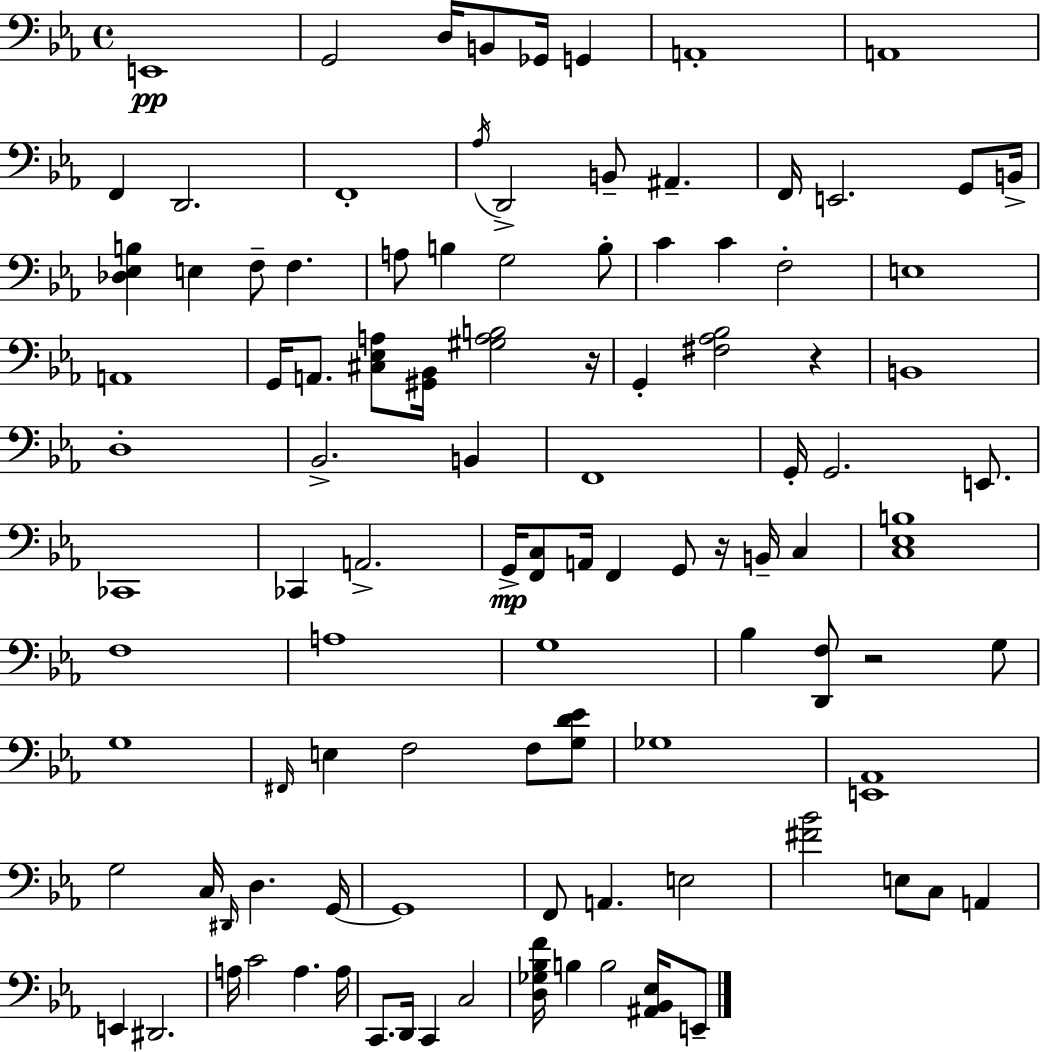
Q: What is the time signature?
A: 4/4